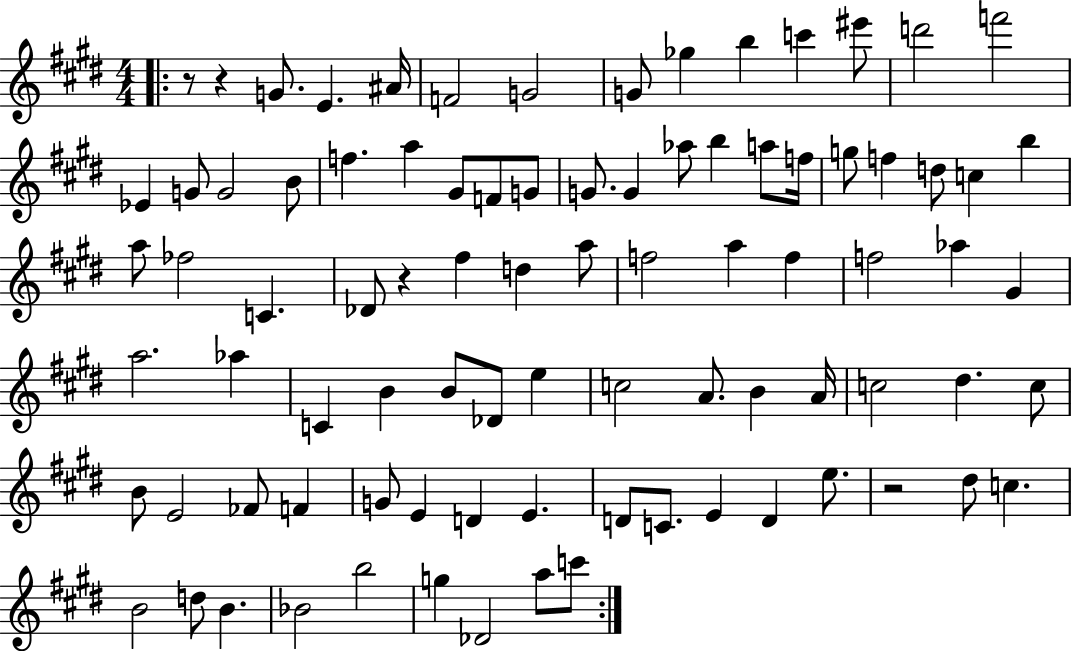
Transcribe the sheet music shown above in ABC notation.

X:1
T:
M:4/4
L:1/8
K:E
|: z z2 =G3/2 E3 ^A/2 | =F4 =G4 | =G _g2 b2 =c'2 ^e' | =d'4 =f'4 |
_E2 =G =G4 B | =f3 a2 G =F =G | =G3/2 =G2 _a b2 =a =f/2 | =g =f2 =d =c2 b2 |
a _f4 =C3 | _D z2 f2 =d2 a | =f4 a2 =f2 | =f4 _a2 G2 |
a6 _a2 | =C2 B2 B _D e2 | =c4 A3/2 B2 A/2 | =c4 d3 =c |
B E4 _F =F2 | =G E2 =D2 E3 | =D =C3/2 E2 =D2 e3/2 | z4 d =c3 |
B4 =d B3 | _B4 =b4 | =g2 _D4 a =c' :|